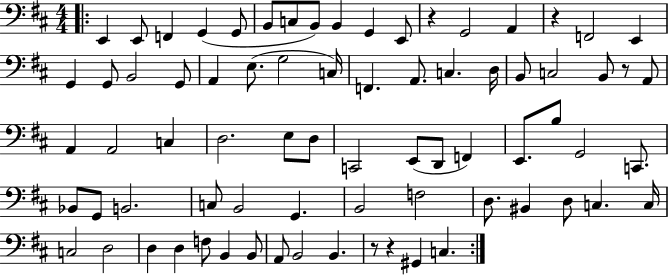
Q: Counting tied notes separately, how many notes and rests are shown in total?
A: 75